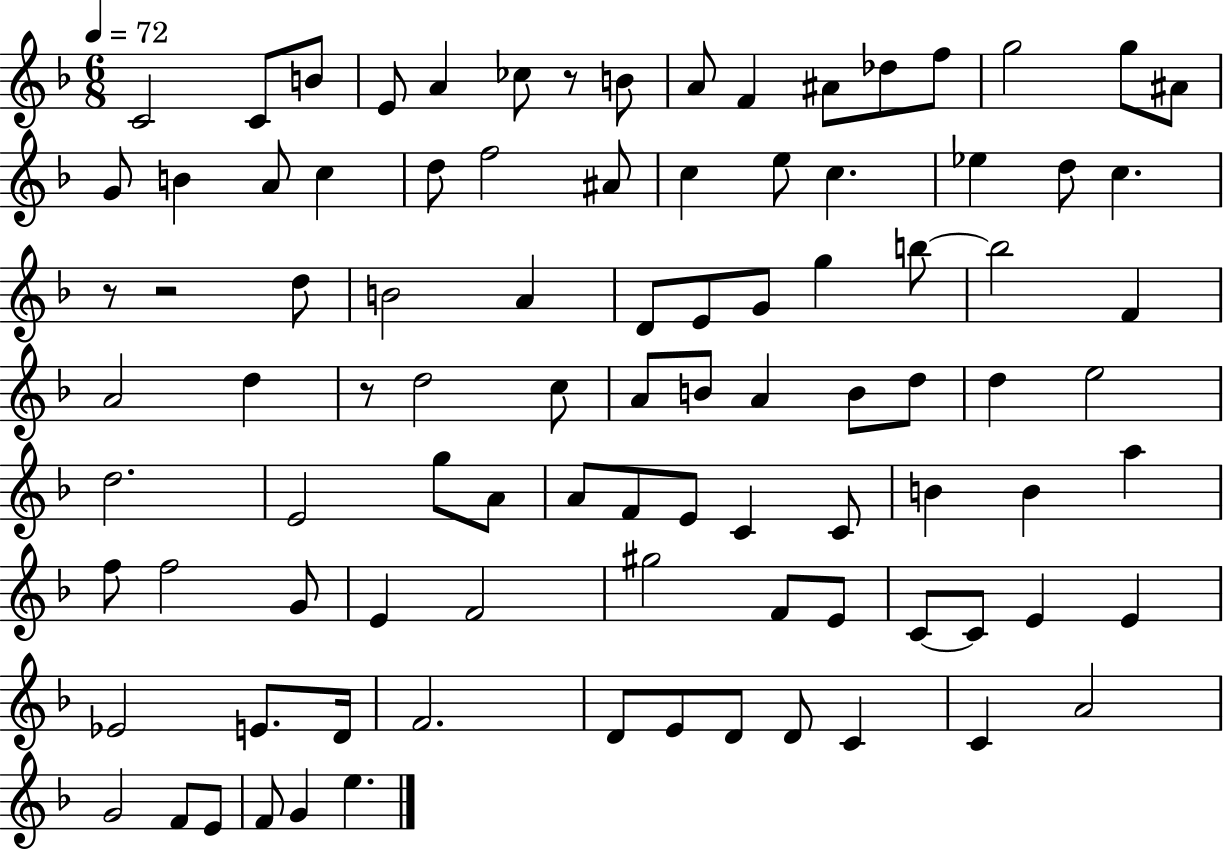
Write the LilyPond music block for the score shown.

{
  \clef treble
  \numericTimeSignature
  \time 6/8
  \key f \major
  \tempo 4 = 72
  c'2 c'8 b'8 | e'8 a'4 ces''8 r8 b'8 | a'8 f'4 ais'8 des''8 f''8 | g''2 g''8 ais'8 | \break g'8 b'4 a'8 c''4 | d''8 f''2 ais'8 | c''4 e''8 c''4. | ees''4 d''8 c''4. | \break r8 r2 d''8 | b'2 a'4 | d'8 e'8 g'8 g''4 b''8~ | b''2 f'4 | \break a'2 d''4 | r8 d''2 c''8 | a'8 b'8 a'4 b'8 d''8 | d''4 e''2 | \break d''2. | e'2 g''8 a'8 | a'8 f'8 e'8 c'4 c'8 | b'4 b'4 a''4 | \break f''8 f''2 g'8 | e'4 f'2 | gis''2 f'8 e'8 | c'8~ c'8 e'4 e'4 | \break ees'2 e'8. d'16 | f'2. | d'8 e'8 d'8 d'8 c'4 | c'4 a'2 | \break g'2 f'8 e'8 | f'8 g'4 e''4. | \bar "|."
}